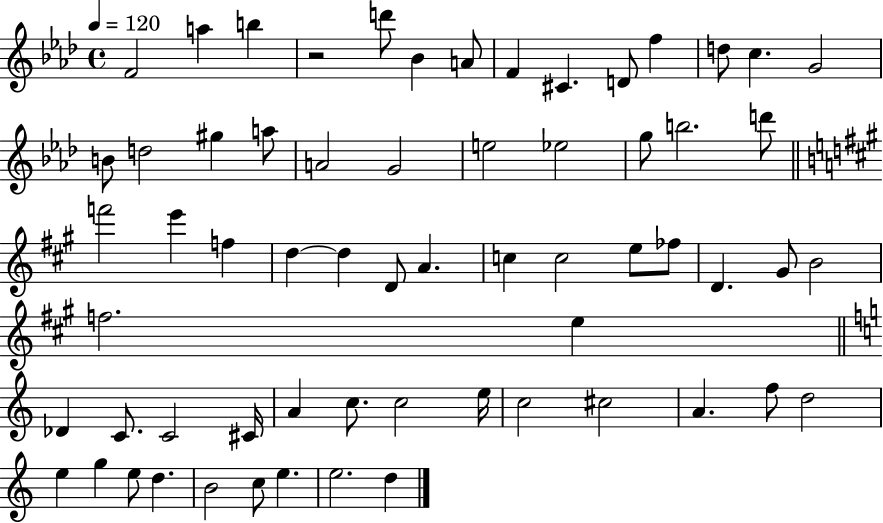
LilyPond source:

{
  \clef treble
  \time 4/4
  \defaultTimeSignature
  \key aes \major
  \tempo 4 = 120
  f'2 a''4 b''4 | r2 d'''8 bes'4 a'8 | f'4 cis'4. d'8 f''4 | d''8 c''4. g'2 | \break b'8 d''2 gis''4 a''8 | a'2 g'2 | e''2 ees''2 | g''8 b''2. d'''8 | \break \bar "||" \break \key a \major f'''2 e'''4 f''4 | d''4~ d''4 d'8 a'4. | c''4 c''2 e''8 fes''8 | d'4. gis'8 b'2 | \break f''2. e''4 | \bar "||" \break \key c \major des'4 c'8. c'2 cis'16 | a'4 c''8. c''2 e''16 | c''2 cis''2 | a'4. f''8 d''2 | \break e''4 g''4 e''8 d''4. | b'2 c''8 e''4. | e''2. d''4 | \bar "|."
}